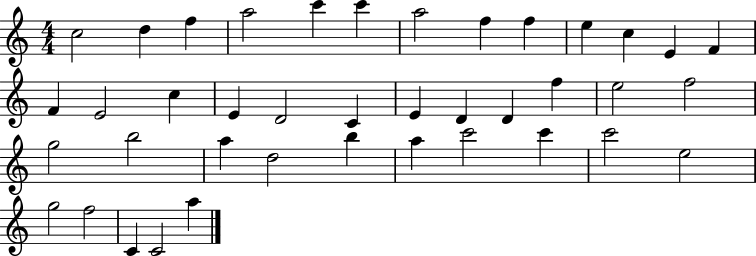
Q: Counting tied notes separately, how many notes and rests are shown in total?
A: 40